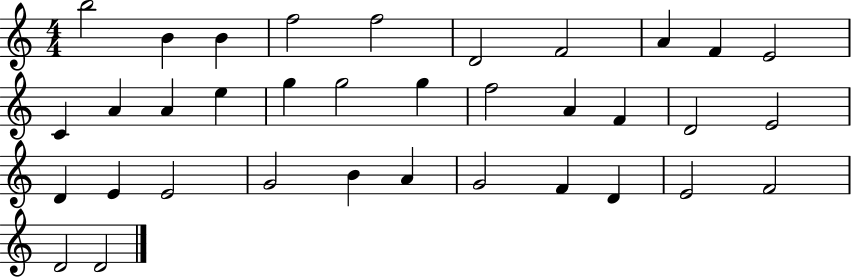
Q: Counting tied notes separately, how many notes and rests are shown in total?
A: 35